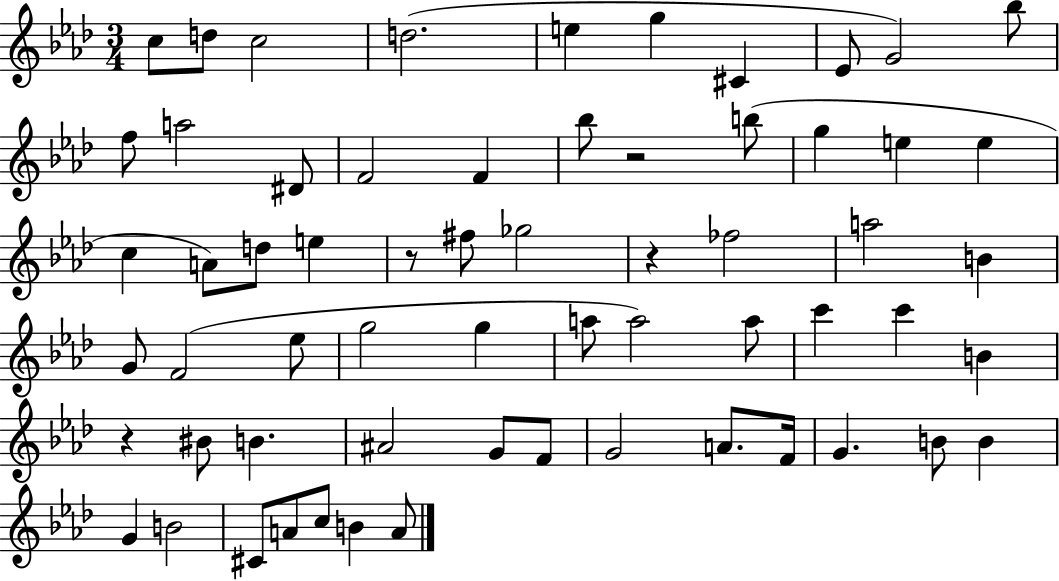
{
  \clef treble
  \numericTimeSignature
  \time 3/4
  \key aes \major
  c''8 d''8 c''2 | d''2.( | e''4 g''4 cis'4 | ees'8 g'2) bes''8 | \break f''8 a''2 dis'8 | f'2 f'4 | bes''8 r2 b''8( | g''4 e''4 e''4 | \break c''4 a'8) d''8 e''4 | r8 fis''8 ges''2 | r4 fes''2 | a''2 b'4 | \break g'8 f'2( ees''8 | g''2 g''4 | a''8 a''2) a''8 | c'''4 c'''4 b'4 | \break r4 bis'8 b'4. | ais'2 g'8 f'8 | g'2 a'8. f'16 | g'4. b'8 b'4 | \break g'4 b'2 | cis'8 a'8 c''8 b'4 a'8 | \bar "|."
}